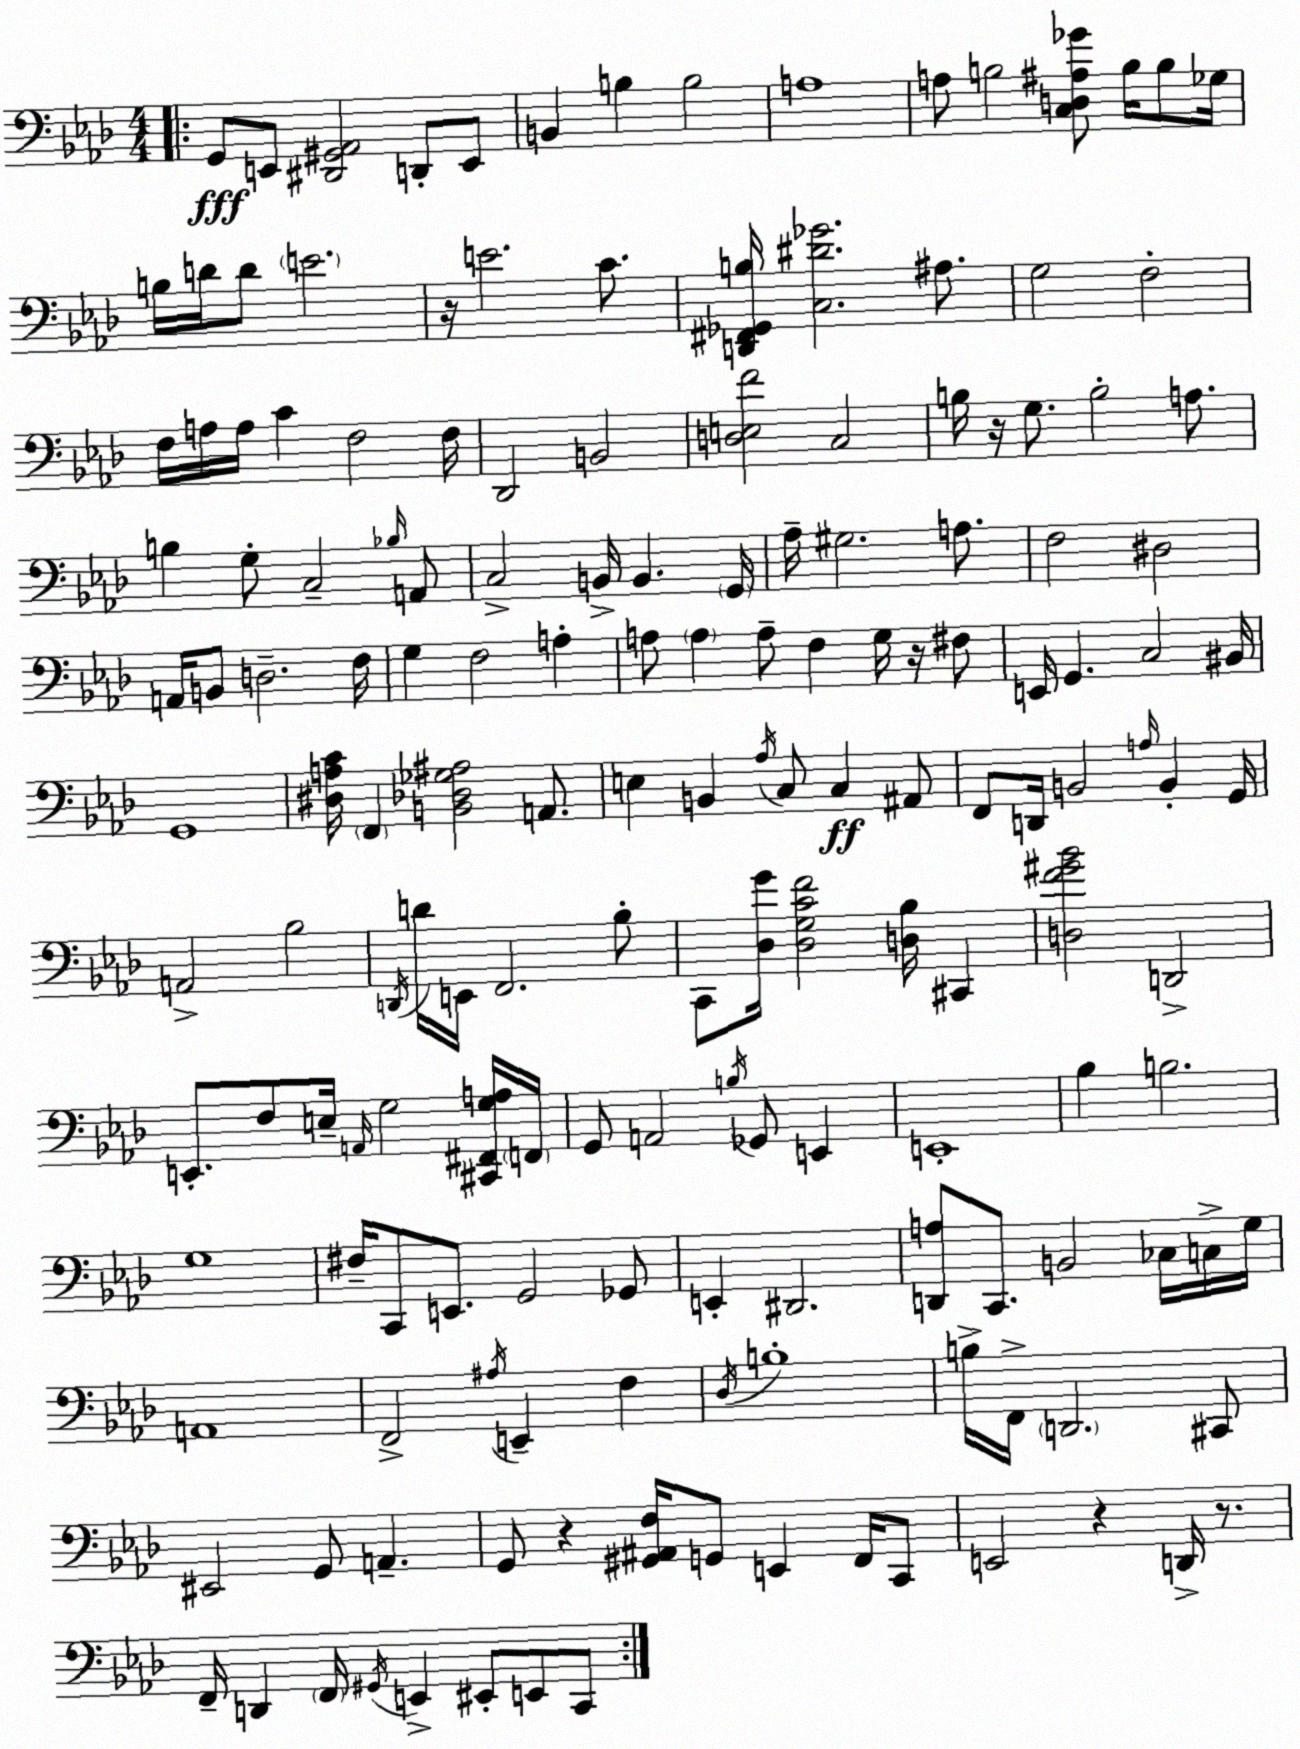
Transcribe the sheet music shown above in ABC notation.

X:1
T:
M:4/4
L:1/8
K:Fm clef=bass
|: !fff!G,, =E,, [^D,,^G,,A,,]4 .=D,, =E,, | =B,,2 =B,2 =B,4 | =A,8 | =A, =B,4 [C,=D,^A,_G] =B,/2 =B, _G,/2 |
=B,/2 =D/2 =D =E6 | z/2 =E6 C3/2 | [=D,,^F,,_G,,=B,]/2 [C,^D_G]6 ^A,3/2 | G,4 .F,4 |
F,/2 =A,/2 =A,/2 C2 F,4 F,/2 | D,,4 =B,,4 | [=D,=E,F]4 C,4 | =B,/2 z/2 G,3/2 .=B,4 =A,3/2 |
=B,2 .G, !tenuto!C,4 {_B,/2} =A,, | !accent!C,4 !accent!=B,,/2 =B,,3 G,,/2 | !tenuto!A,/2 ^G,6 =A,3/2 | F,4 ^D,4 |
=A,,/2 =B,, !tenuto!=D,6 F,/2 | G,2 F,4 .=A,2 | =A, =A,2 !tenuto!=A, F,2 G,/2 z/2 ^F, | =E,,/2 G,,3 C,4 ^B,,/2 |
G,,8 | [^D,=A,C]/2 F,,2 [=B,,_D,_G,^A,]4 =A,,3/2 | =E,2 =B,,2 {/A,/2} C, !ff!C,2 ^A,, | F,, =D,,/2 =B,,4 {=A,/2} .=B,,2 G,,/2 |
!accent!=A,,4 B,4 | {/=D,,/2} =D/2 =E,,/2 F,,6 .B, | C,, [D,G]/2 [D,G,CF]4 [=D,B,]/2 ^C,,2 | [=D,F^GB]4 !accent!=D,,4 |
.=E,,3/2 F, !tenuto!=E,/2 {=A,,/2} G,4 [^C,,^F,,G,=A,]/2 =F,,/2 | G,, =A,,4 {/=B,/2} _G,, =E,,2 | .=E,,8 | B,2 =B,6 |
G,8 | !tenuto!^F,/2 C,, =E,,3/2 G,,4 _G,, | .=E,,2 ^D,,6 | [=D,,=A,] C,,3/2 =B,,4 _C,/2 !accent!=C,/2 G,/2 |
=A,,8 | !accent!F,,4 {/^A,/2} !tenuto!=E,,2 F,2 | {/D,/2} .=B,8 | !accent!=B,/2 !accent!F,,/2 =D,,6 ^C,, |
^E,,4 G,, !tenuto!=A,,3 | G,, z2 [^G,,^A,,F,]/2 =G,, =E,,2 F,,/2 C,, | =E,,4 z2 !accent!=D,,/2 z3/2 | !tenuto!F,,/2 =D,,2 F,,/2 {/^G,,/2} !accent!=E,,2 .^E,, =E,, C,, :|